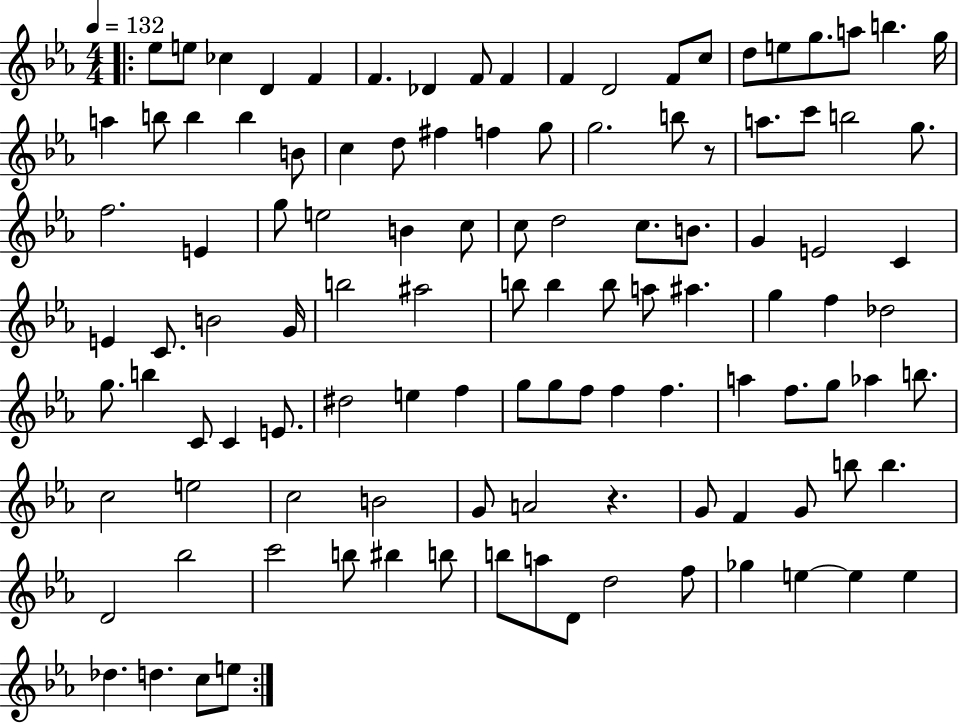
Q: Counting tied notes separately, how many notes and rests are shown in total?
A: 112